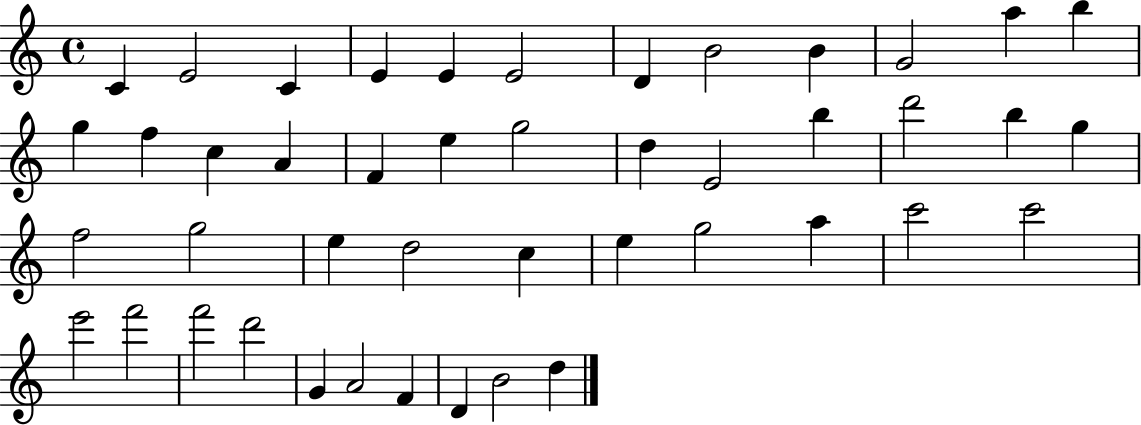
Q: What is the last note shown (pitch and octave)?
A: D5